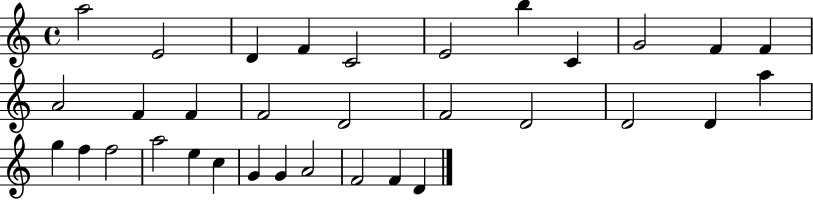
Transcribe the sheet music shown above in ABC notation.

X:1
T:
M:C
L:1/8
K:C
a4 E4 | D2 F2 C4 | E4 b2 C2 | G4 F2 F2 |
A4 F2 F2 | F4 D4 | F4 D4 | D4 D2 a2 |
g2 f2 f4 | a4 e2 c2 | G2 G2 A4 | F4 F2 D2 |]